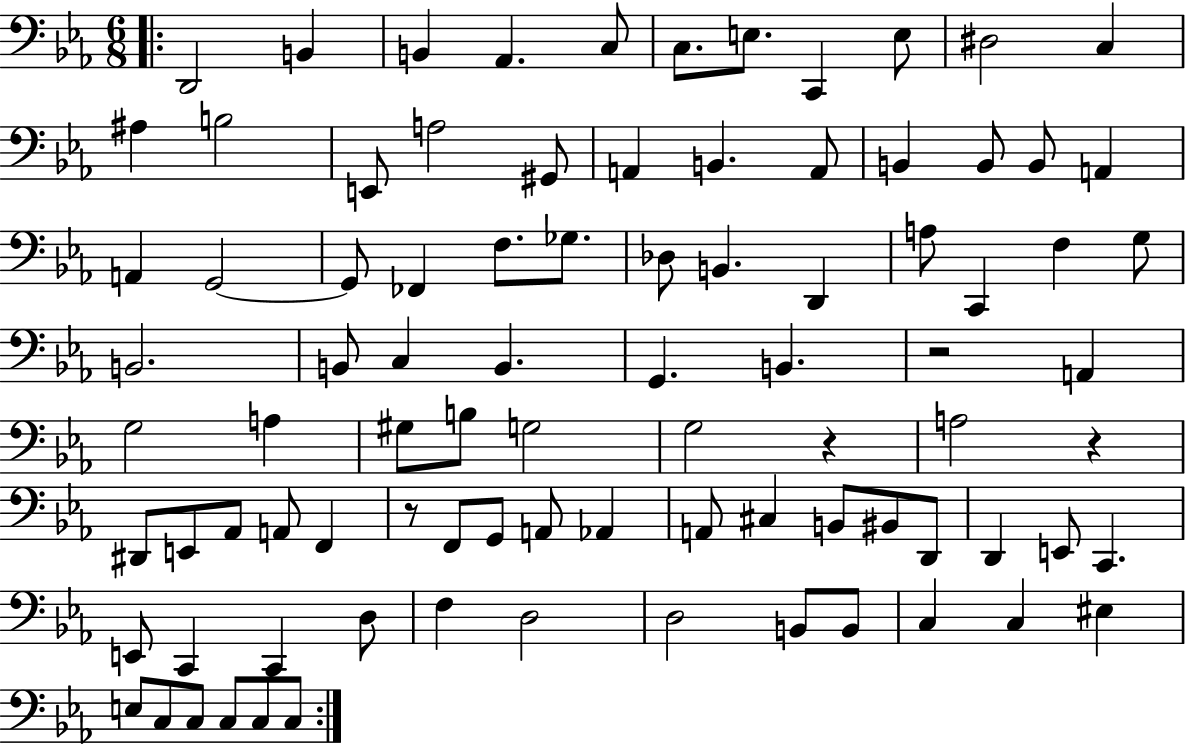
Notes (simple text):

D2/h B2/q B2/q Ab2/q. C3/e C3/e. E3/e. C2/q E3/e D#3/h C3/q A#3/q B3/h E2/e A3/h G#2/e A2/q B2/q. A2/e B2/q B2/e B2/e A2/q A2/q G2/h G2/e Fb2/q F3/e. Gb3/e. Db3/e B2/q. D2/q A3/e C2/q F3/q G3/e B2/h. B2/e C3/q B2/q. G2/q. B2/q. R/h A2/q G3/h A3/q G#3/e B3/e G3/h G3/h R/q A3/h R/q D#2/e E2/e Ab2/e A2/e F2/q R/e F2/e G2/e A2/e Ab2/q A2/e C#3/q B2/e B#2/e D2/e D2/q E2/e C2/q. E2/e C2/q C2/q D3/e F3/q D3/h D3/h B2/e B2/e C3/q C3/q E#3/q E3/e C3/e C3/e C3/e C3/e C3/e